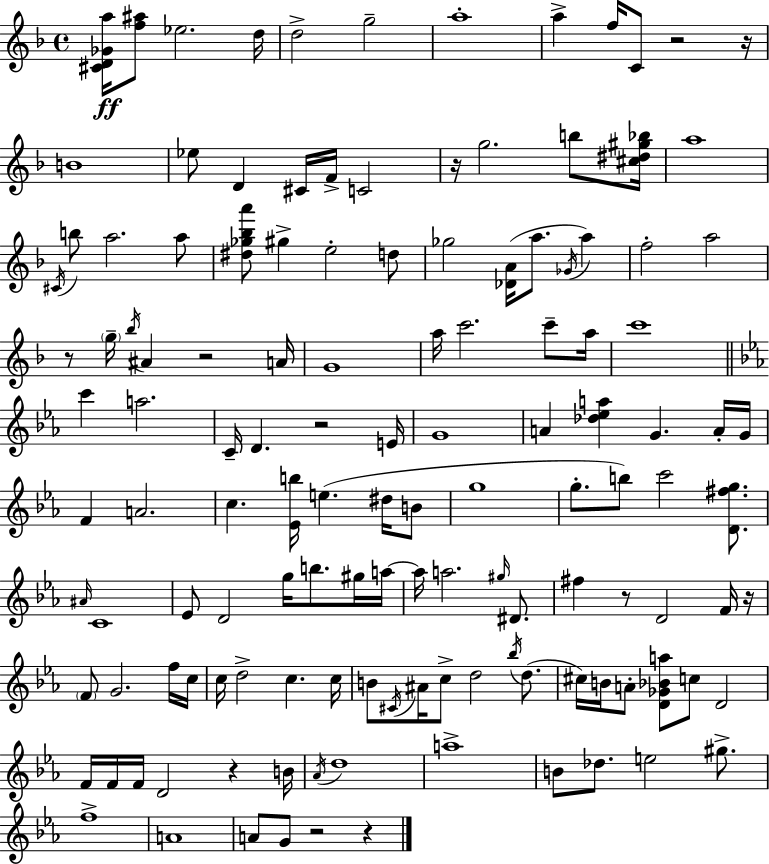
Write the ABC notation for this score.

X:1
T:
M:C
L:1/8
K:Dm
!ff![^CD_Ga]/2 [f^a] _e6 d/2 | !accent!d4 !tenuto!g4 | .a8 | !accent!a2 f/2 C z4 z/2 |
=B8 | _e D2 ^C/2 !accent!F/2 =C4 | z/2 g6 =b [^c^d^g_b]/2 | a8 |
{/^C/2} =b a6 a | [^d_gba'] !accent!^g2 .e4 =d | _g4 ([_DA]/2 a3/2 {/_G/2} a2) | .f4 a4 |
z !tenuto!g/2 {/b/2} ^A2 z4 =A/2 | G8 | a/2 c'6 !tenuto!c' a/2 | c'8 ||
K:Cm
c'2 =a6 | !tenuto!C/2 D3 z4 =E/2 | G8 | =A2 [_de=a]2 G3 .=A/2 G/2 |
F2 =A6 | c3 [E=b]/2 (=e3 ^d/2 =B | g8 | .g3/2 =b) c'4 [D^fg]3/2 |
{^A/2} C8 | E D4 g/2 =b3/2 ^g/2 =a/2- | =a/2 =a6 {^g/2} ^D3/2 | ^f2 z D4 =F/2 z/2 |
F G6 f/2 c/2 | c/2 !accent!d4 c3 c/2 | =B {/^C/2} ^A/2 !accent!=c d4 {/_b/2} (d3/2 | ^c/2) =B/2 .=A [D_G_B=a] =c D4 |
F/2 F/2 F/2 D4 z2 =B/2 | {/A/2} d8 | !accent!=a8 | =B _d3/2 =e4 !accent!^g3/2 |
!accent!f8 | =A8 | =A G z4 z2 |]